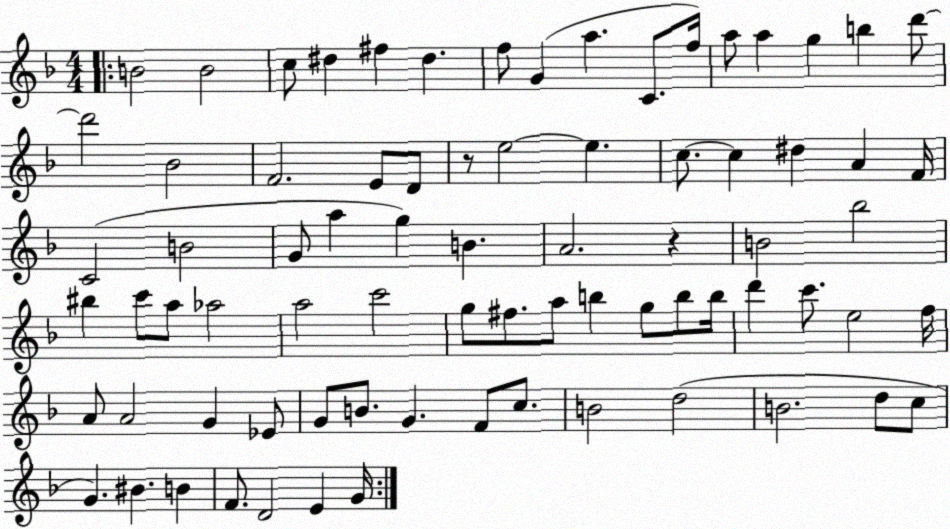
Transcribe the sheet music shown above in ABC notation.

X:1
T:
M:4/4
L:1/8
K:F
|: =B4 =B4 | c ^d2 ^f2 ^d3 | f (G2 a3 C3/2 f/2) | a a2 g2 =b2 d'- |
d'4 B4 | F6 E D | z e4- e3 | c3/2- c2 ^d2 A2 F/2 |
(C4 =B4 | G a2 g2) =B3 | A6 z2 | =B4 _b4 |
^b2 c' a _a4 | a4 c'4 | g ^f3/2 a =b2 g =b =b/2 | d'2 c'3/2 e4 f/2 |
A A4 G2 _E | G =B3/2 G3 F c3/2 | =B4 (d4 | =B6 d c |
G3) ^B3 =B2 | F3/2 D4 E2 G/2 :|